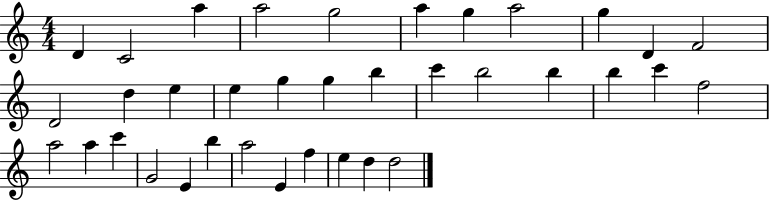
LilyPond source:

{
  \clef treble
  \numericTimeSignature
  \time 4/4
  \key c \major
  d'4 c'2 a''4 | a''2 g''2 | a''4 g''4 a''2 | g''4 d'4 f'2 | \break d'2 d''4 e''4 | e''4 g''4 g''4 b''4 | c'''4 b''2 b''4 | b''4 c'''4 f''2 | \break a''2 a''4 c'''4 | g'2 e'4 b''4 | a''2 e'4 f''4 | e''4 d''4 d''2 | \break \bar "|."
}